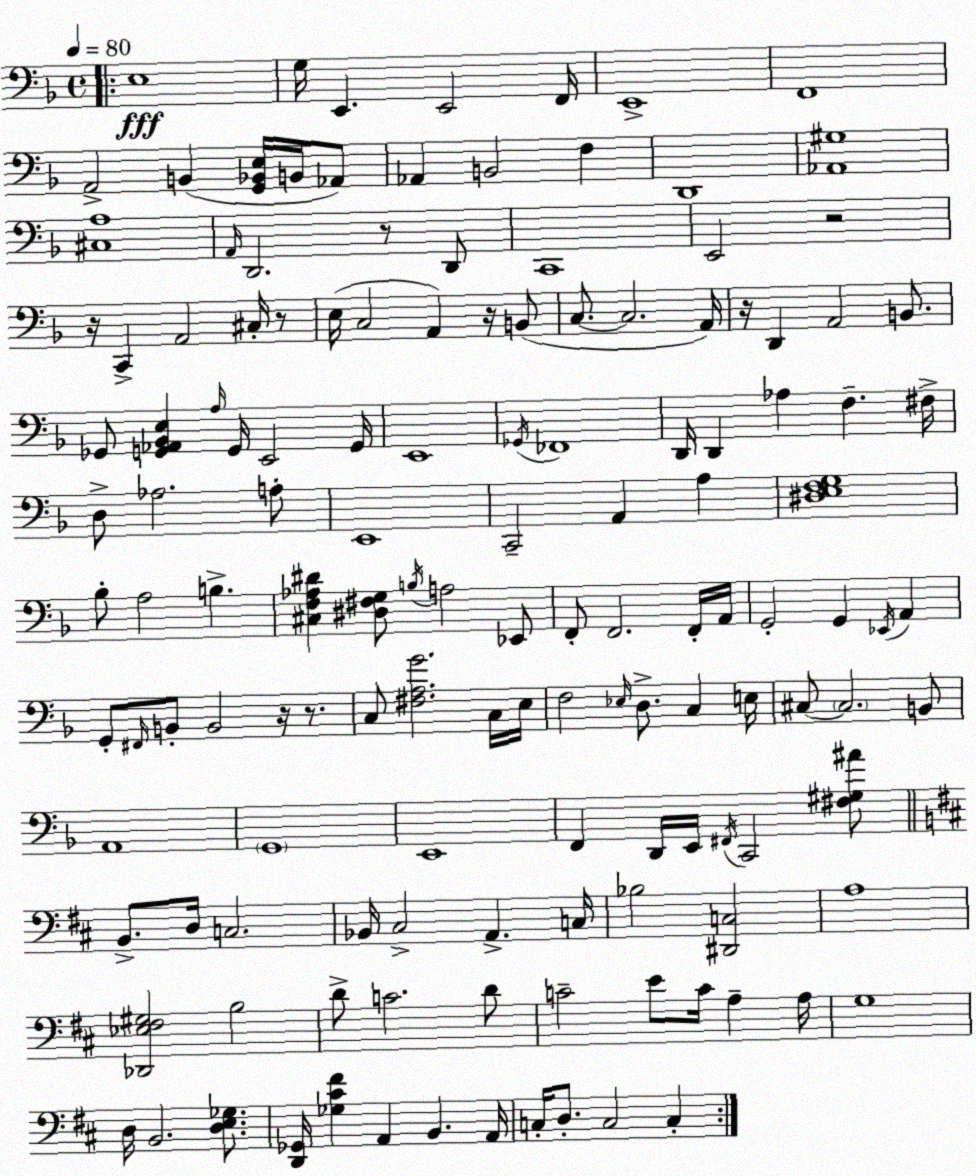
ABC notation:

X:1
T:
M:C
L:1/8
Q:1/4=80
K:Dm clef=bass
|: !fff!E,8 | G,/2 E,,3 E,,4 F,,/2 | !accent!E,,8 | F,,8 |
!accent!A,,4 (=B,,2 [G,,_B,,E,]/2 =B,,/2 _A,,) | _A,,2 =B,,4 F,2 | D,,8 | [_A,,^G,]8 |
[^C,A,]8 | {A,,/2} D,,6 z D,, | C,,8 | E,,4 z4 |
z/2 !accent!C,,2 A,,4 .^C,/2 z | (E,/2 C,4 A,,2) z/2 (=B,, | C,3/2- C,6 A,,/2) | z/2 D,,2 A,,4 =B,,3/2 |
_G,, [=G,,_A,,B,,E,]2 {=A,/2} =G,,/2 E,,4 =G,,/2 | E,,8 | {/_G,,/2} _F,,8 | D,,/2 D,,2 _A,2 !tenuto!F,3 !accent!^F,/2 |
!accent!D, _A,6 .=A, | E,,8 | !tenuto!C,,4 A,,2 A,2 | [^D,E,F,G,]8 |
.B, A,4 !accent!=B,3 | [^C,F,_A,^D]2 [^D,^F,G,] {/=B,/2} =A,4 _E,, | .F,, F,,6 .F,,/2 A,,/2 | .G,,4 G,,2 {/_E,,/2} A,,2 |
.G,, {^F,,/2} .=B,, =B,,4 z/2 z3/2 | C, [^F,A,G]6 C,/2 E,/2 | F,4 {_E,/2} !accent!D,3/2 C,2 =E,/2 | ^C,- ^C,6 =B,, |
A,,8 | G,,8 | E,,8 | F,,2 D,,/2 E,,/2 {/^F,,/2} C,,4 [^F,^G,^A] ||
K:D clef=bass
!accent!B,,3/2 D,/2 =C,6 | _B,,/2 !accent!C,4 !accent!A,,3 =C,/2 | _B,4 [^D,,=C,]4 | A,8 |
[_D,,_E,F,^G,]4 B,4 | !accent!D =C6 D | !tenuto!=C4 E =C/2 !tenuto!A,2 A,/2 | G,8 |
D,/2 B,,6 [D,E,_G,]3/2 | [D,,_G,,]/2 [_G,CF]2 A,,2 B,,3 A,,/2 | .=C,/2 .D,3/2 =C,4 .=C,2 :|